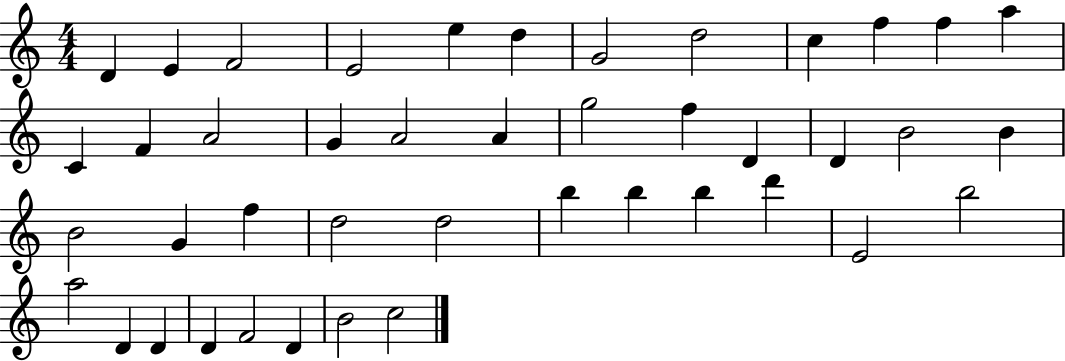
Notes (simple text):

D4/q E4/q F4/h E4/h E5/q D5/q G4/h D5/h C5/q F5/q F5/q A5/q C4/q F4/q A4/h G4/q A4/h A4/q G5/h F5/q D4/q D4/q B4/h B4/q B4/h G4/q F5/q D5/h D5/h B5/q B5/q B5/q D6/q E4/h B5/h A5/h D4/q D4/q D4/q F4/h D4/q B4/h C5/h